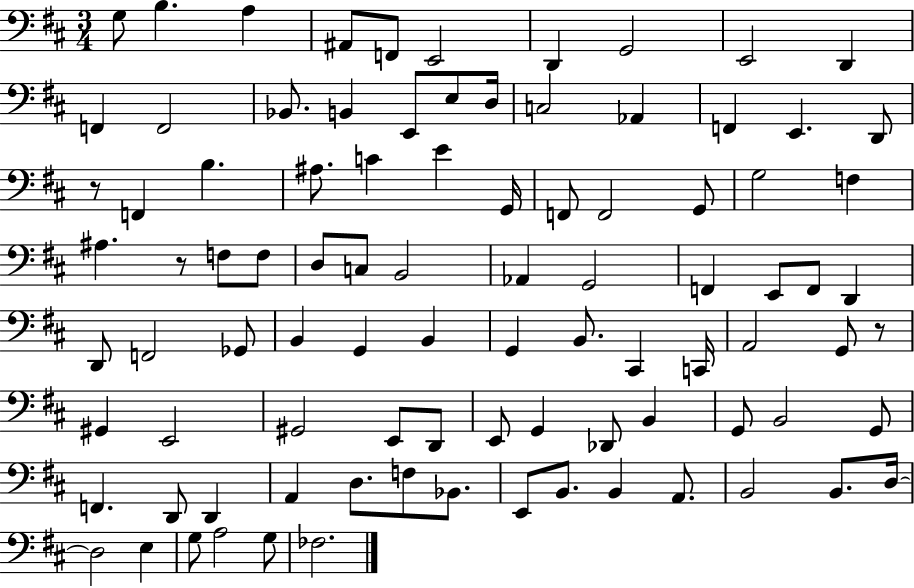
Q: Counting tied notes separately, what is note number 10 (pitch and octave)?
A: D2